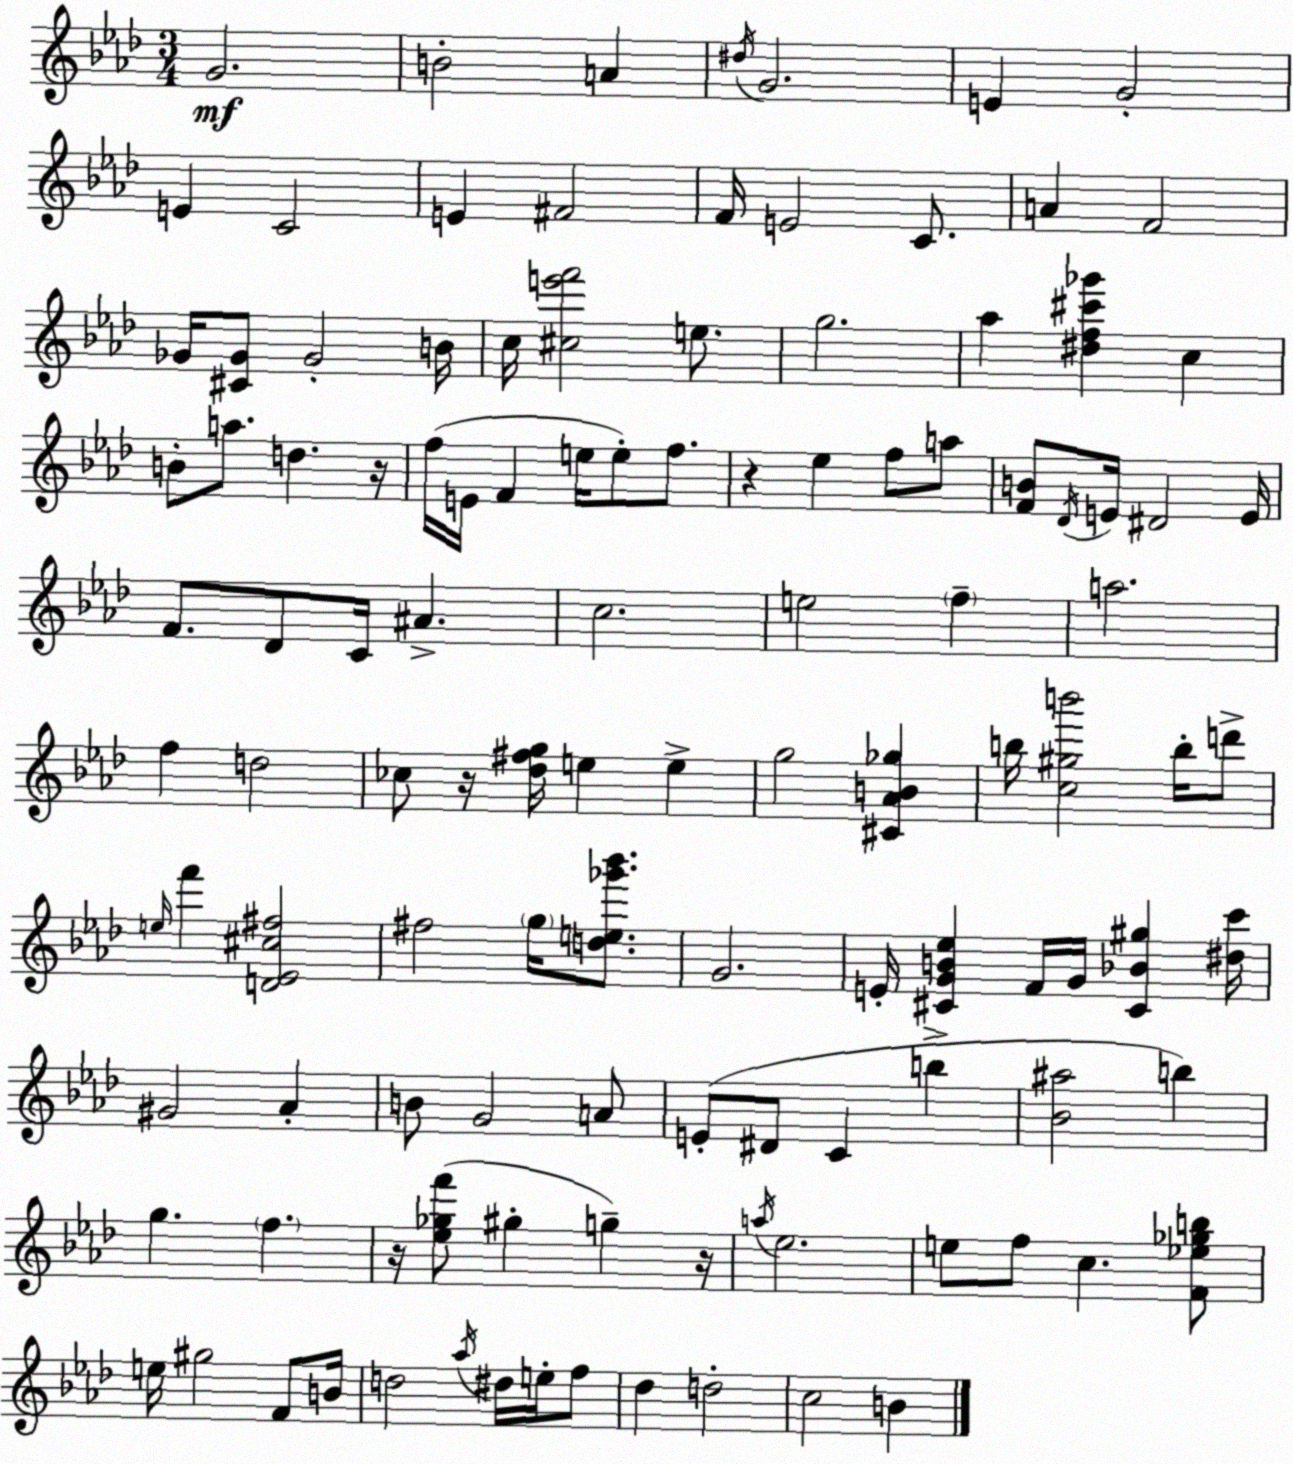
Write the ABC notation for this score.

X:1
T:
M:3/4
L:1/8
K:Fm
!mf!G6 | .=B4 =A2 | {/^d/2} G6 | =E2 .G4 |
=E2 C4 | =E2 ^F4 | F/2 =E4 C3/2 | =A2 F4 |
_G/2 [^C_G] ._G4 =B/2 | c/2 [^c=e'f']4 =e3/2 | g6 | a2 [^df^c'_g']2 =c2 |
.=B =a3/2 =d3 z/2 | (f/2 =E/2 F2 =e/2 .=e) f3/2 | z2 e2 f =a | [F=B] {/D/2} =E/2 ^D4 =E/2 |
F3/2 D C/2 !accent!^A3 | c6 | =e4 !tenuto!f2 | =a6 |
f2 =d4 | _c z/2 [d^fg]/2 =e2 !accent!=e2 | g4 [^CA=B_g]2 | =b/2 [c^g=b']4 .=b/2 !accent!=d' |
{=e/2} f'2 [=D_E^c^f]4 | ^f4 g/2 [=d=e_g'b']3/2 | G6 | .=E/2 [^CG=B_e]2 F/2 G/2 [^C_B^g]2 [^d=c']/2 |
^G4 .A2 | =B G4 =A | (.=E ^D C2 !accent!=b2 | [B^a]4 =b2) |
g3 f3 | z/2 ([e_gf'] .^g2 !tenuto!=g2) z/2 | {/=a/2} e6 | =e f c3 [F_e_g=b] |
=e/2 ^g4 F =B/2 | =d4 {/a/2} ^d/2 .=e/2 f | d2 .=d4 | c4 =B2 |]